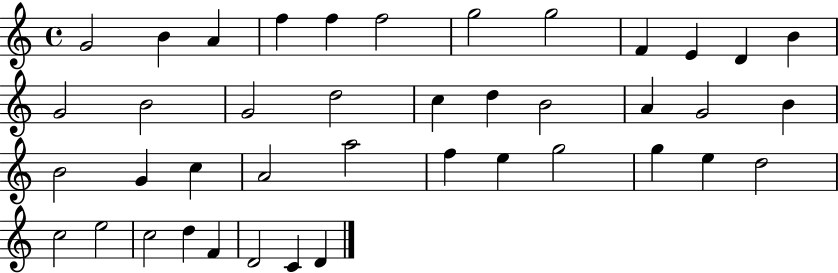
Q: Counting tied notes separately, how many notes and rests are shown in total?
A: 41